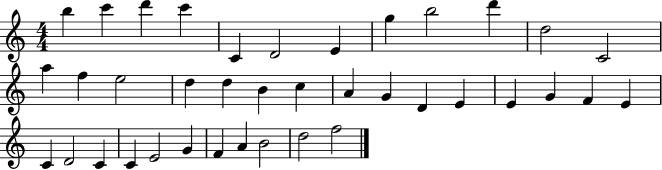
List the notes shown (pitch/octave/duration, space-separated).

B5/q C6/q D6/q C6/q C4/q D4/h E4/q G5/q B5/h D6/q D5/h C4/h A5/q F5/q E5/h D5/q D5/q B4/q C5/q A4/q G4/q D4/q E4/q E4/q G4/q F4/q E4/q C4/q D4/h C4/q C4/q E4/h G4/q F4/q A4/q B4/h D5/h F5/h